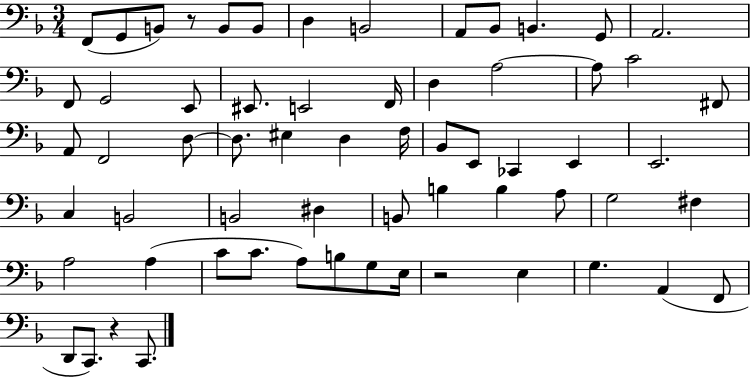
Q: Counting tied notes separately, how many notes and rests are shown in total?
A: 63